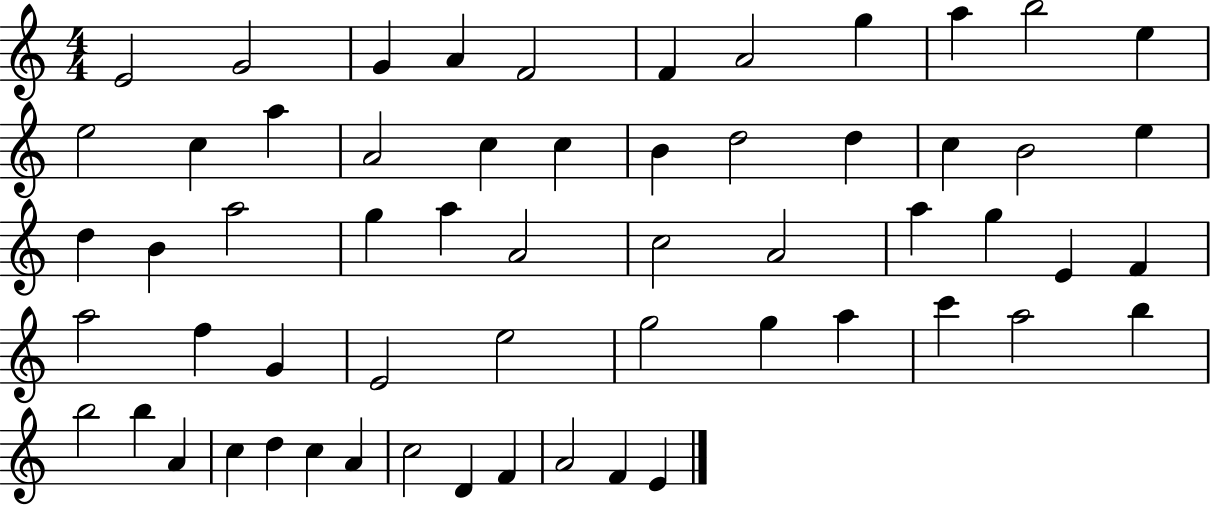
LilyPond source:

{
  \clef treble
  \numericTimeSignature
  \time 4/4
  \key c \major
  e'2 g'2 | g'4 a'4 f'2 | f'4 a'2 g''4 | a''4 b''2 e''4 | \break e''2 c''4 a''4 | a'2 c''4 c''4 | b'4 d''2 d''4 | c''4 b'2 e''4 | \break d''4 b'4 a''2 | g''4 a''4 a'2 | c''2 a'2 | a''4 g''4 e'4 f'4 | \break a''2 f''4 g'4 | e'2 e''2 | g''2 g''4 a''4 | c'''4 a''2 b''4 | \break b''2 b''4 a'4 | c''4 d''4 c''4 a'4 | c''2 d'4 f'4 | a'2 f'4 e'4 | \break \bar "|."
}